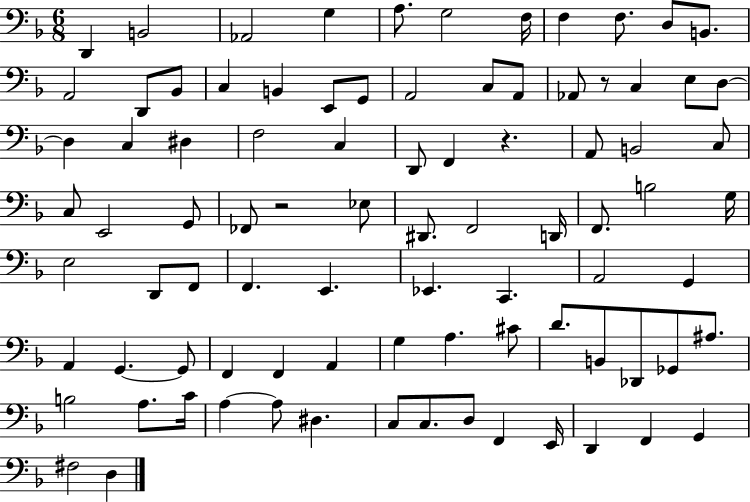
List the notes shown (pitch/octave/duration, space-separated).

D2/q B2/h Ab2/h G3/q A3/e. G3/h F3/s F3/q F3/e. D3/e B2/e. A2/h D2/e Bb2/e C3/q B2/q E2/e G2/e A2/h C3/e A2/e Ab2/e R/e C3/q E3/e D3/e D3/q C3/q D#3/q F3/h C3/q D2/e F2/q R/q. A2/e B2/h C3/e C3/e E2/h G2/e Fb2/e R/h Eb3/e D#2/e. F2/h D2/s F2/e. B3/h G3/s E3/h D2/e F2/e F2/q. E2/q. Eb2/q. C2/q. A2/h G2/q A2/q G2/q. G2/e F2/q F2/q A2/q G3/q A3/q. C#4/e D4/e. B2/e Db2/e Gb2/e A#3/e. B3/h A3/e. C4/s A3/q A3/e D#3/q. C3/e C3/e. D3/e F2/q E2/s D2/q F2/q G2/q F#3/h D3/q